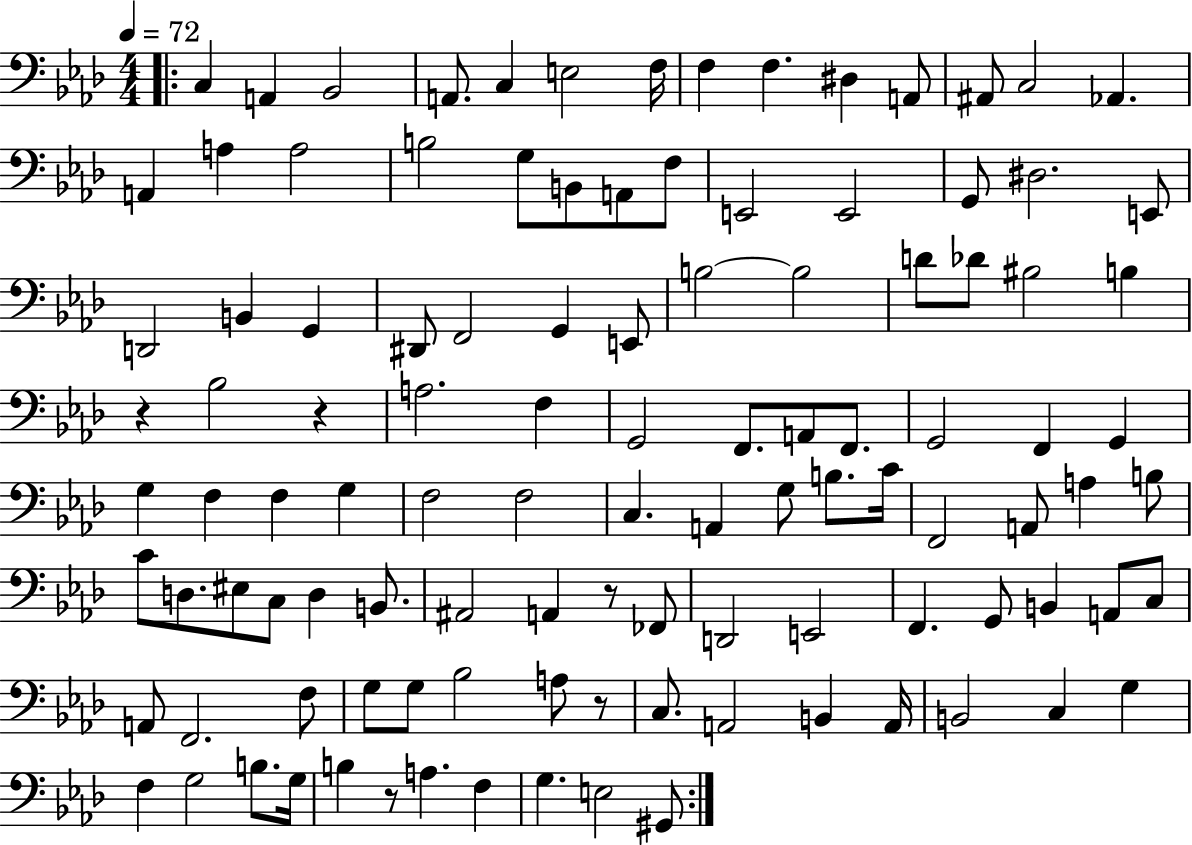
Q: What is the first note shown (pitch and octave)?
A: C3